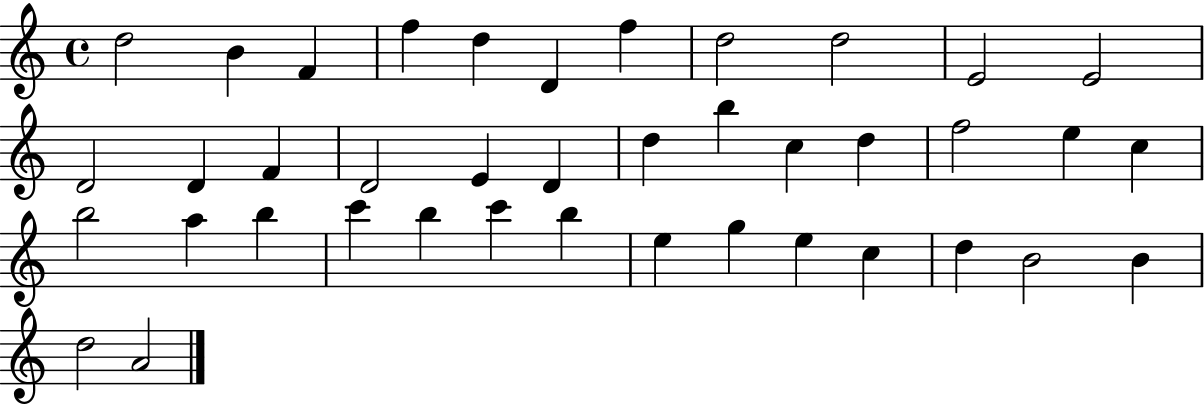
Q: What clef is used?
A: treble